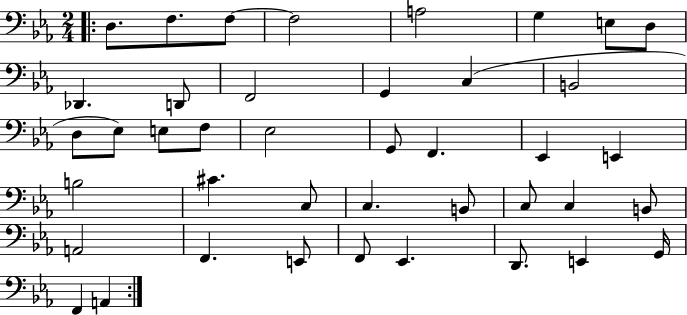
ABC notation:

X:1
T:
M:2/4
L:1/8
K:Eb clef=bass
|: D,3/2 F,3/2 F,- | F,4 | =A,4 | G,2 =E, D, |
_D,,3 =D,, | F,,4 | G,,2 (C,2 | =B,,4 |
D, E,) =E, F, | E,4 | G,, F,,3 | E,,2 =E,,2 |
=B,4 | ^C3 =C, | C,3 =B,, | C, C,2 =B,, |
=A,,4 | F,,3 =E,, | F,, E,,3 | D,,3/2 =E,,2 G,,/2 |
F,,2 =A,,2 :|